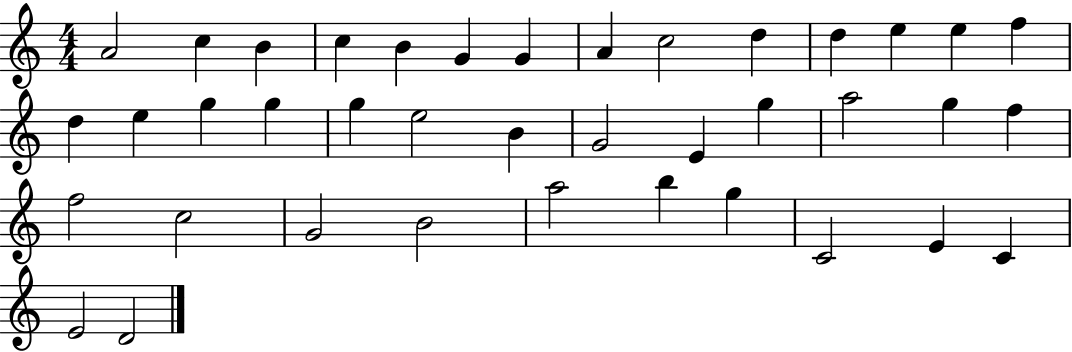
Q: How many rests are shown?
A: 0